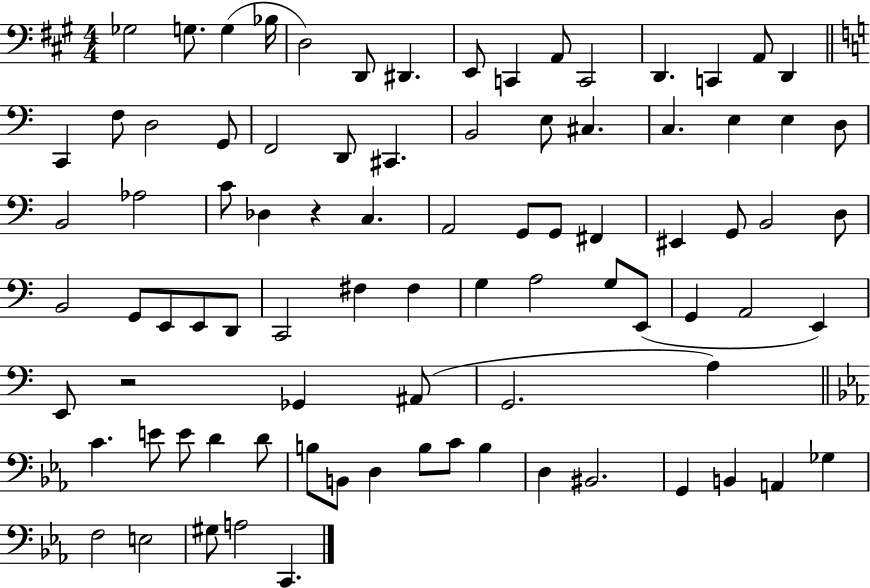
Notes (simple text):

Gb3/h G3/e. G3/q Bb3/s D3/h D2/e D#2/q. E2/e C2/q A2/e C2/h D2/q. C2/q A2/e D2/q C2/q F3/e D3/h G2/e F2/h D2/e C#2/q. B2/h E3/e C#3/q. C3/q. E3/q E3/q D3/e B2/h Ab3/h C4/e Db3/q R/q C3/q. A2/h G2/e G2/e F#2/q E#2/q G2/e B2/h D3/e B2/h G2/e E2/e E2/e D2/e C2/h F#3/q F#3/q G3/q A3/h G3/e E2/e G2/q A2/h E2/q E2/e R/h Gb2/q A#2/e G2/h. A3/q C4/q. E4/e E4/e D4/q D4/e B3/e B2/e D3/q B3/e C4/e B3/q D3/q B#2/h. G2/q B2/q A2/q Gb3/q F3/h E3/h G#3/e A3/h C2/q.